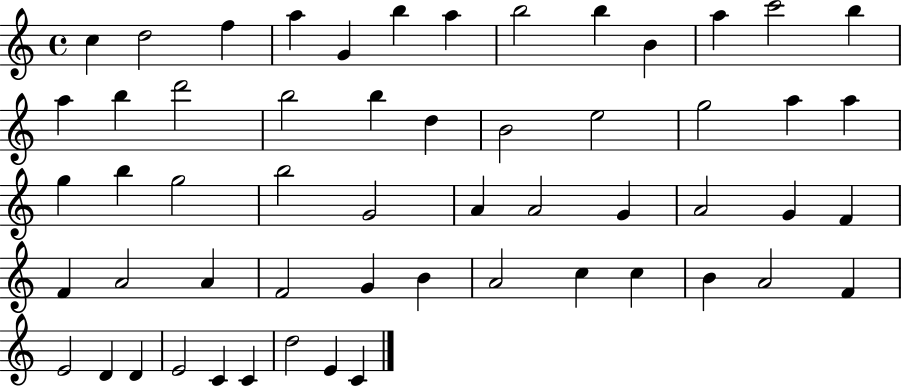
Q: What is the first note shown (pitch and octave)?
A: C5